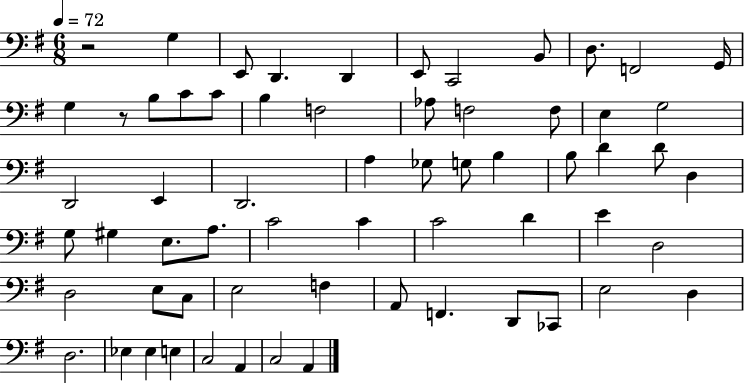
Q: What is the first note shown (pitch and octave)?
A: G3